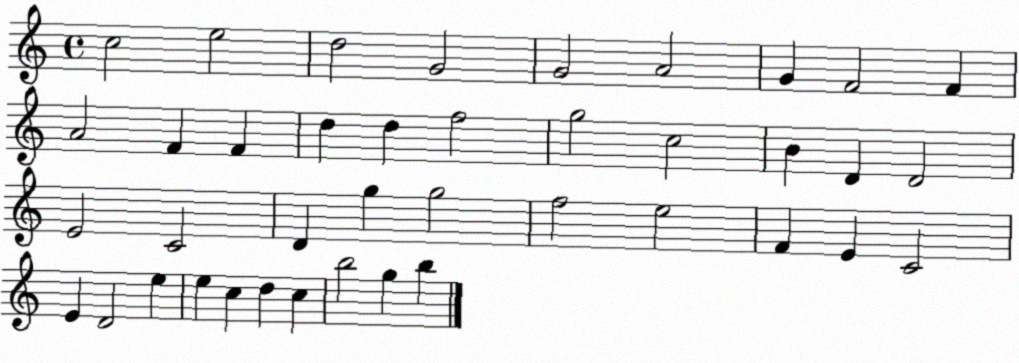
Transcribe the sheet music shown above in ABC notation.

X:1
T:
M:C
L:1/8
K:C
c4 e4 | d4 G4 | G4 A4 | G2 F4 F2 |
A4 F2 F2 | d2 d2 f4 | g4 c4 | B2 D2 D4 |
E4 C4 | D2 g2 g4 | f4 e4 | F2 E2 C4 |
E2 D4 e2 | e2 c2 d2 c2 | b4 g2 b2 |]